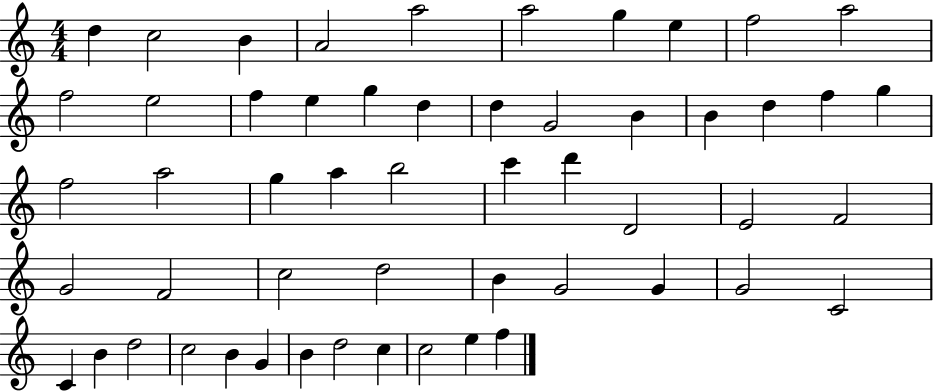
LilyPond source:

{
  \clef treble
  \numericTimeSignature
  \time 4/4
  \key c \major
  d''4 c''2 b'4 | a'2 a''2 | a''2 g''4 e''4 | f''2 a''2 | \break f''2 e''2 | f''4 e''4 g''4 d''4 | d''4 g'2 b'4 | b'4 d''4 f''4 g''4 | \break f''2 a''2 | g''4 a''4 b''2 | c'''4 d'''4 d'2 | e'2 f'2 | \break g'2 f'2 | c''2 d''2 | b'4 g'2 g'4 | g'2 c'2 | \break c'4 b'4 d''2 | c''2 b'4 g'4 | b'4 d''2 c''4 | c''2 e''4 f''4 | \break \bar "|."
}